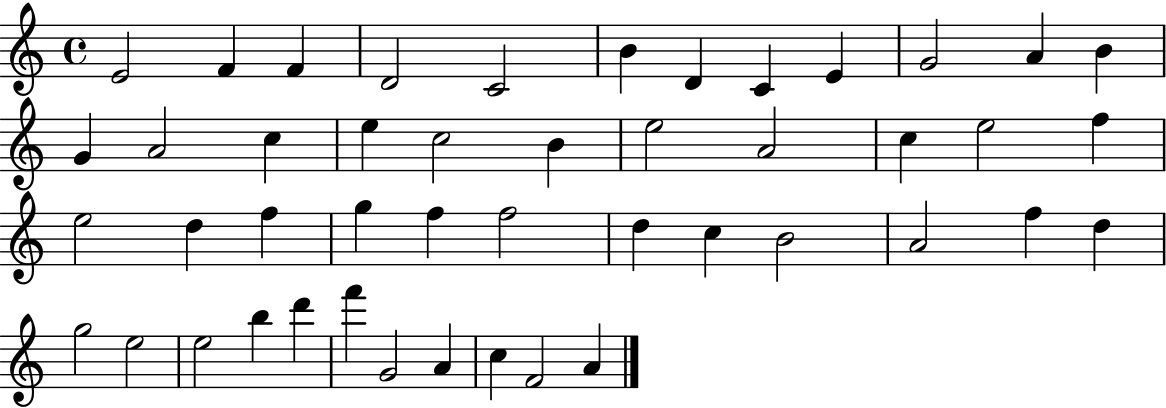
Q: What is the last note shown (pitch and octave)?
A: A4